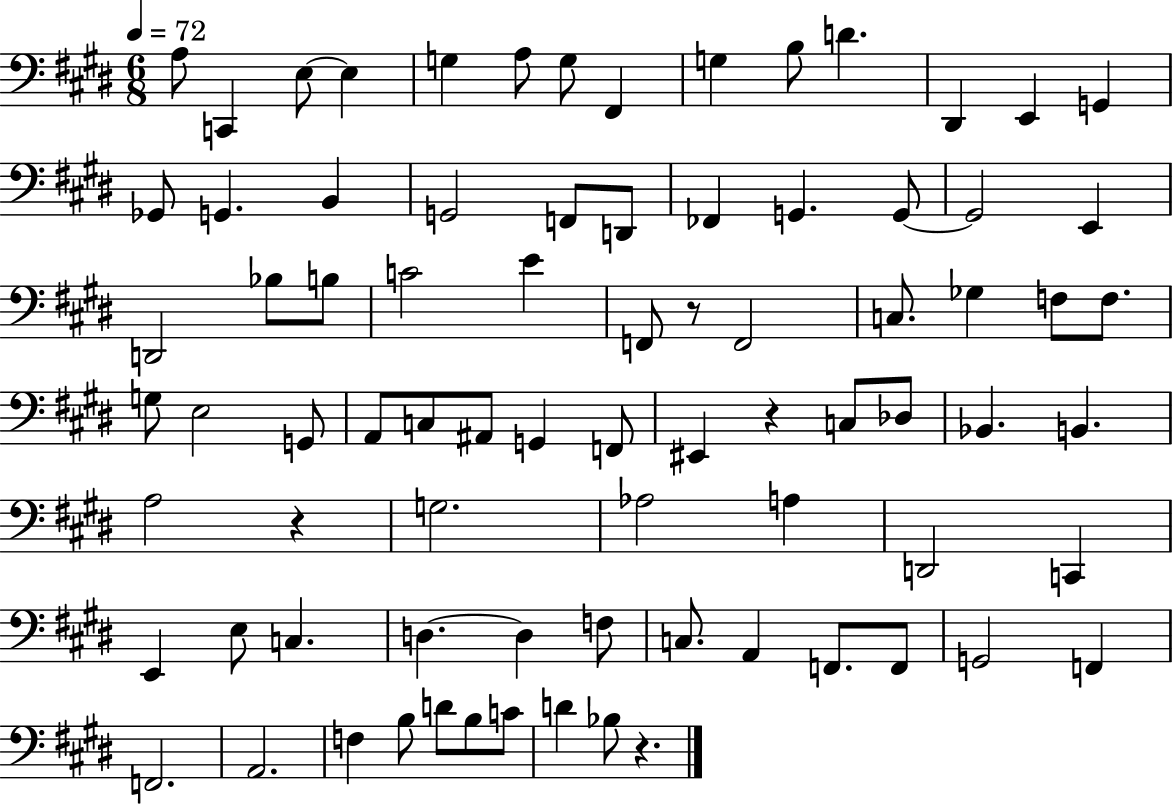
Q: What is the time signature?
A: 6/8